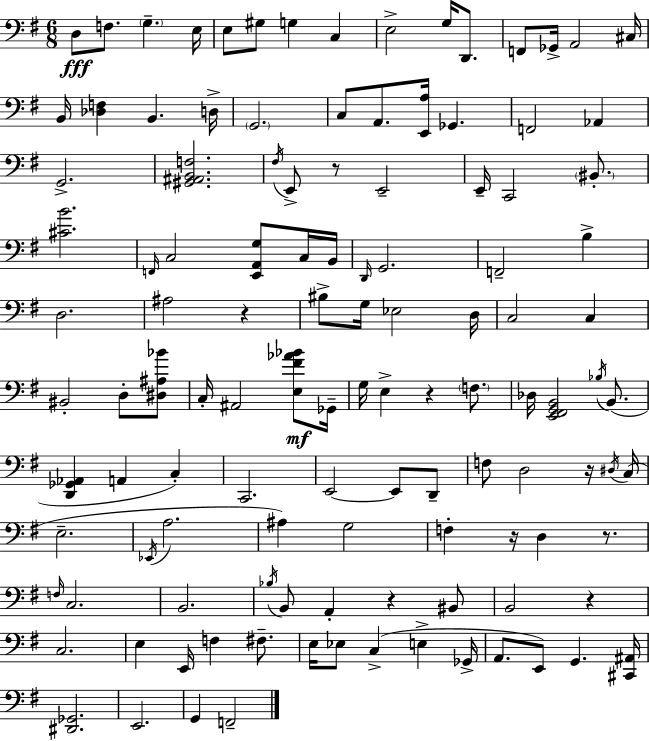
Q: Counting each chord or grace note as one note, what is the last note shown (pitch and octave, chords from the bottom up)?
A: F2